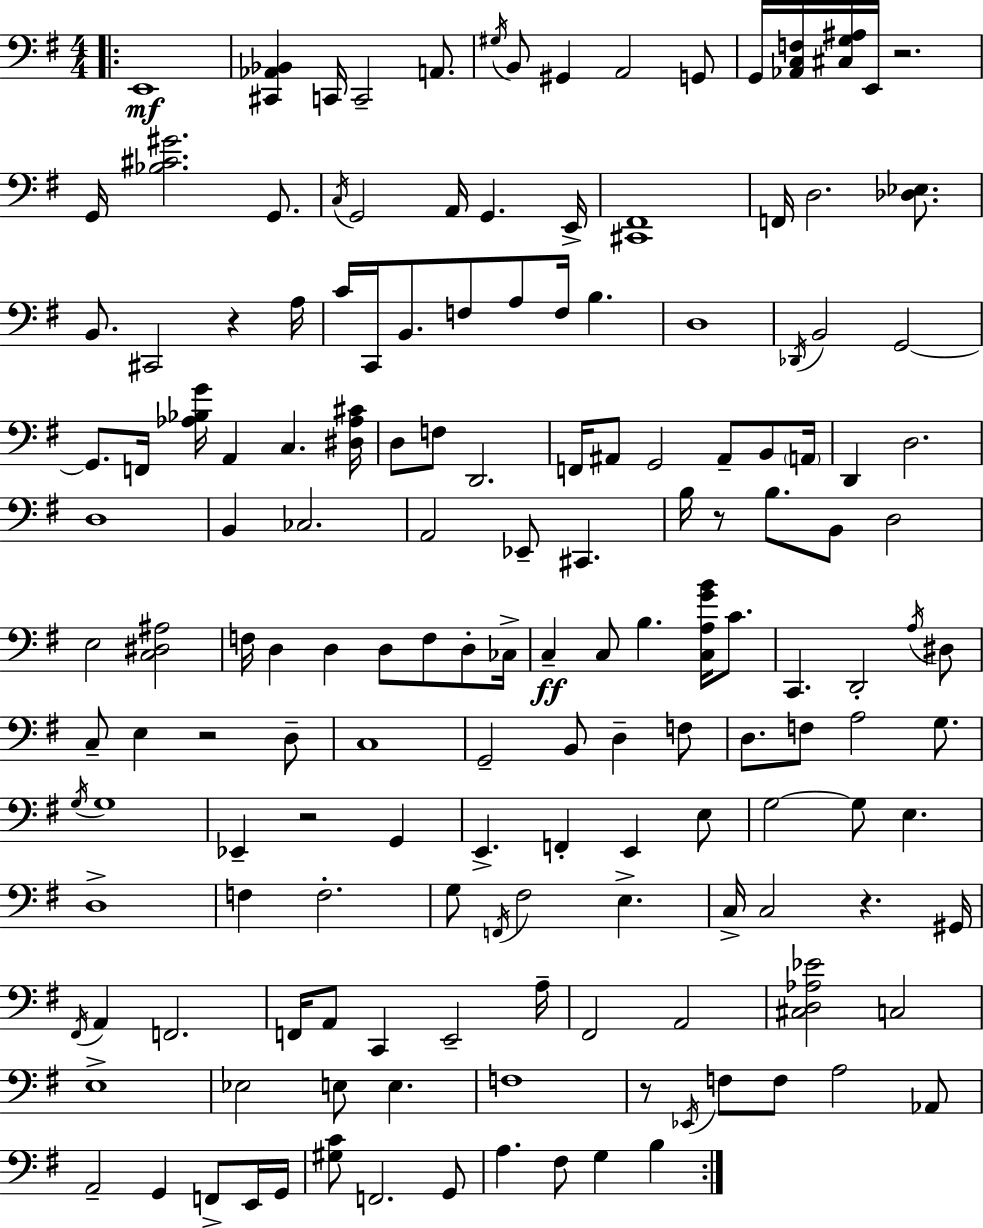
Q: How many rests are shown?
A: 7